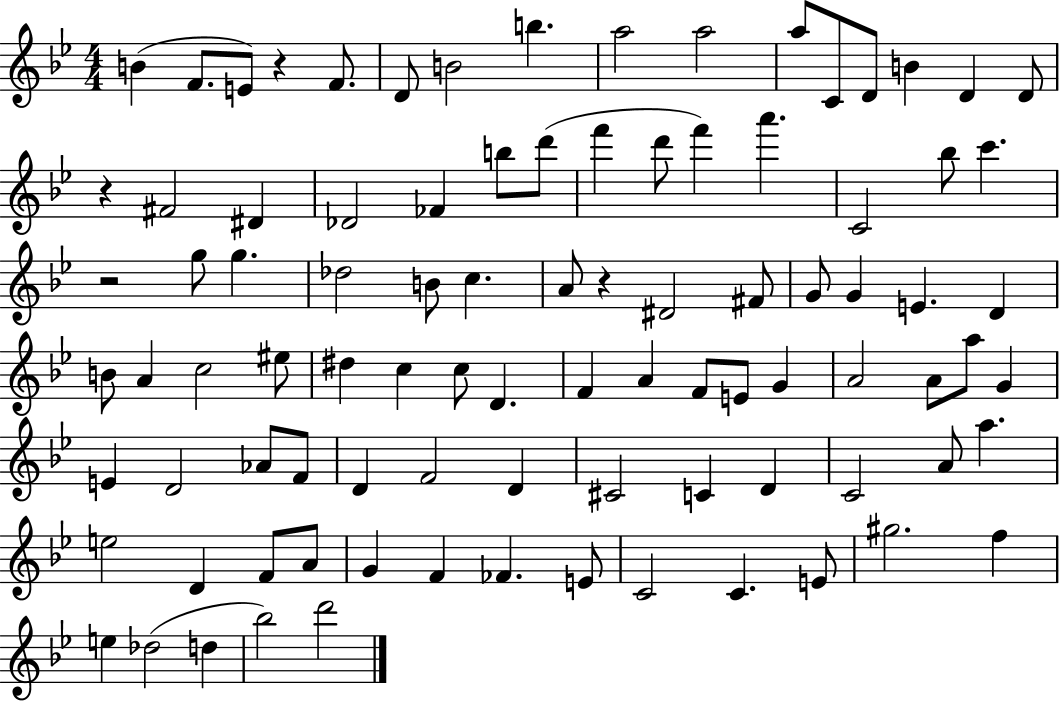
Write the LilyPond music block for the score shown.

{
  \clef treble
  \numericTimeSignature
  \time 4/4
  \key bes \major
  b'4( f'8. e'8) r4 f'8. | d'8 b'2 b''4. | a''2 a''2 | a''8 c'8 d'8 b'4 d'4 d'8 | \break r4 fis'2 dis'4 | des'2 fes'4 b''8 d'''8( | f'''4 d'''8 f'''4) a'''4. | c'2 bes''8 c'''4. | \break r2 g''8 g''4. | des''2 b'8 c''4. | a'8 r4 dis'2 fis'8 | g'8 g'4 e'4. d'4 | \break b'8 a'4 c''2 eis''8 | dis''4 c''4 c''8 d'4. | f'4 a'4 f'8 e'8 g'4 | a'2 a'8 a''8 g'4 | \break e'4 d'2 aes'8 f'8 | d'4 f'2 d'4 | cis'2 c'4 d'4 | c'2 a'8 a''4. | \break e''2 d'4 f'8 a'8 | g'4 f'4 fes'4. e'8 | c'2 c'4. e'8 | gis''2. f''4 | \break e''4 des''2( d''4 | bes''2) d'''2 | \bar "|."
}